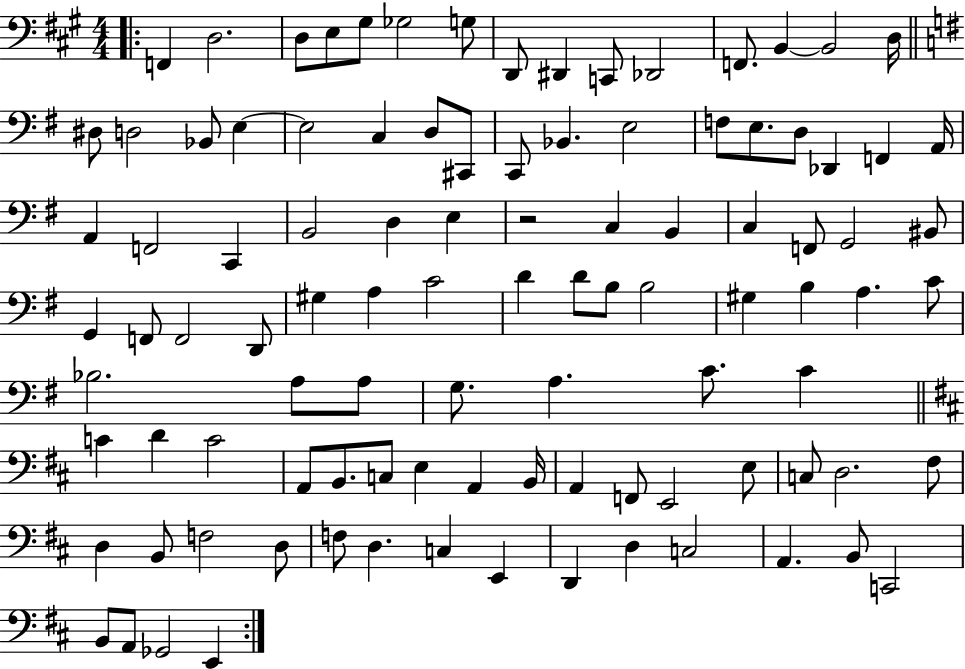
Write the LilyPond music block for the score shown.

{
  \clef bass
  \numericTimeSignature
  \time 4/4
  \key a \major
  \repeat volta 2 { \bar ".|:" f,4 d2. | d8 e8 gis8 ges2 g8 | d,8 dis,4 c,8 des,2 | f,8. b,4~ b,2 d16 | \break \bar "||" \break \key g \major dis8 d2 bes,8 e4~ | e2 c4 d8 cis,8 | c,8 bes,4. e2 | f8 e8. d8 des,4 f,4 a,16 | \break a,4 f,2 c,4 | b,2 d4 e4 | r2 c4 b,4 | c4 f,8 g,2 bis,8 | \break g,4 f,8 f,2 d,8 | gis4 a4 c'2 | d'4 d'8 b8 b2 | gis4 b4 a4. c'8 | \break bes2. a8 a8 | g8. a4. c'8. c'4 | \bar "||" \break \key b \minor c'4 d'4 c'2 | a,8 b,8. c8 e4 a,4 b,16 | a,4 f,8 e,2 e8 | c8 d2. fis8 | \break d4 b,8 f2 d8 | f8 d4. c4 e,4 | d,4 d4 c2 | a,4. b,8 c,2 | \break b,8 a,8 ges,2 e,4 | }
}